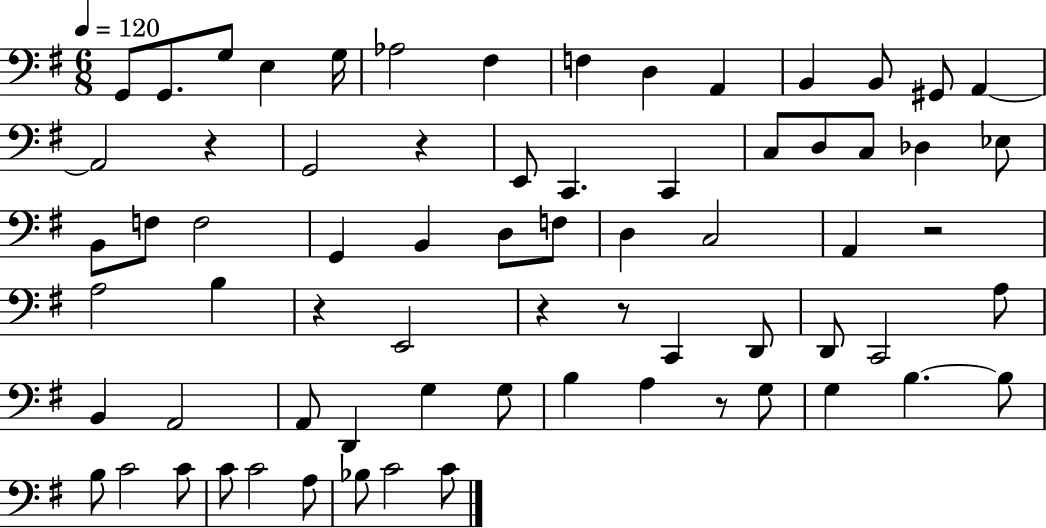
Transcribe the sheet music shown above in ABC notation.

X:1
T:
M:6/8
L:1/8
Q:1/4=120
K:G clef=bass
G,, G,,3/2 G, E,2 G,/2 | _A,4 F,2 | =F,2 D,2 A,,2 | B,,2 B,, ^G,, A,,2- |
A,,4 z2 | G,,4 z2 | E,, C,,3 C,,2 | C, D, C, _D,2 _E, |
B,, =F, =F,4 | G,,2 B,,2 D, =F, | D,2 C,4 | A,,2 z4 |
A,4 B,2 | z2 E,,4 | z2 z C,,2 D,, | D,, C,,4 A, |
B,,2 A,,4 | A,, D,,2 G,2 G, | B,2 A,2 z G, | G,2 B,3- B, |
B, C4 C | C C4 A, | _B, C4 C |]